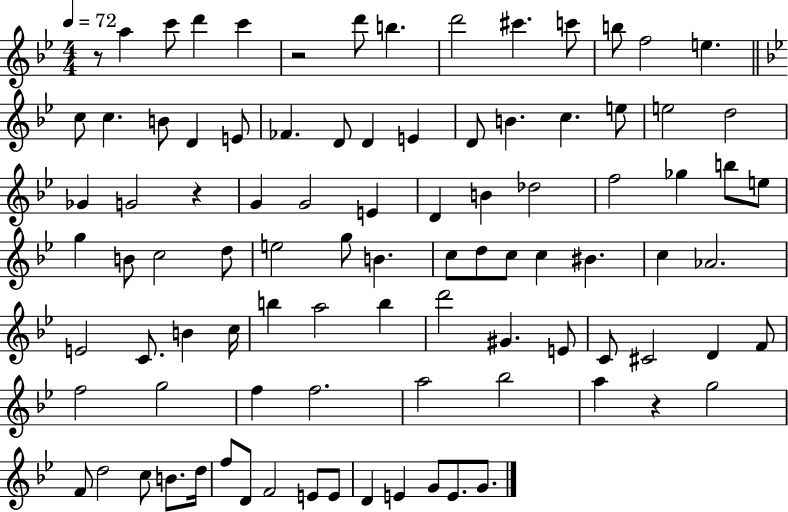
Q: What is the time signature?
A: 4/4